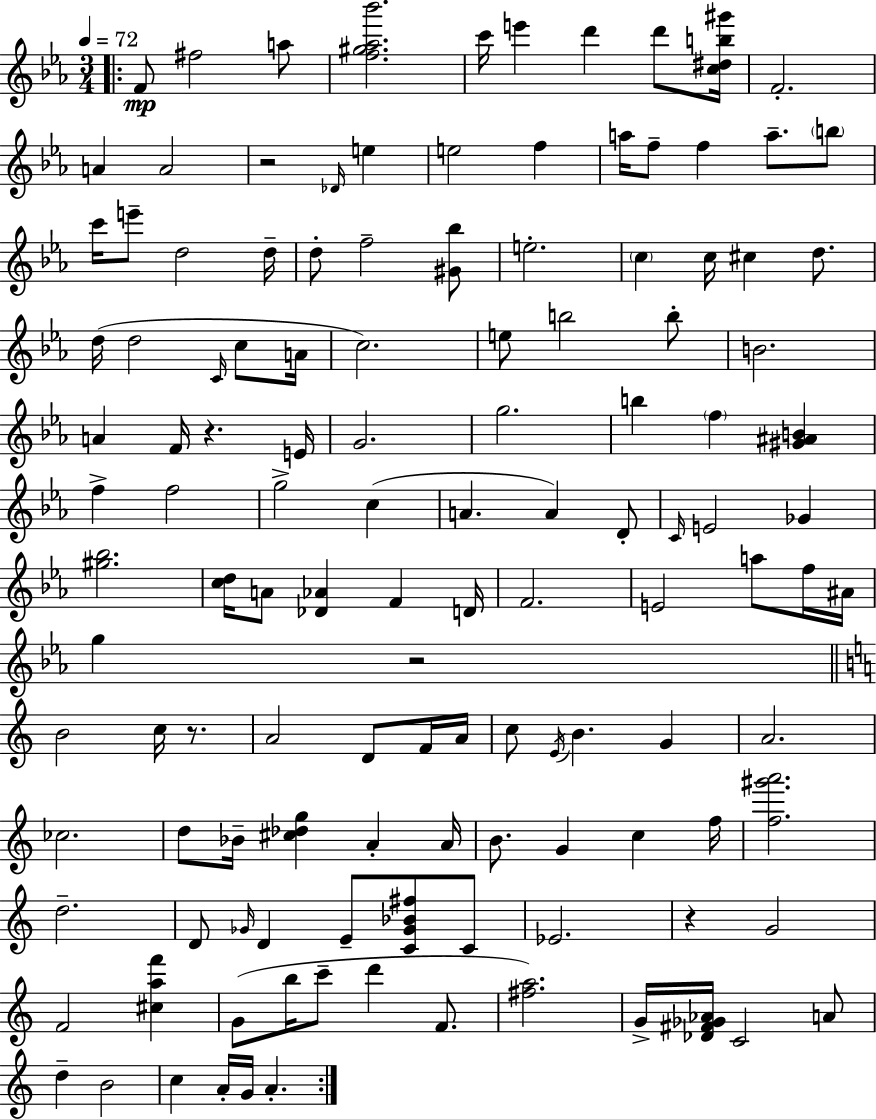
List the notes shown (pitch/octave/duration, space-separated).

F4/e F#5/h A5/e [F5,G#5,Ab5,Bb6]/h. C6/s E6/q D6/q D6/e [C5,D#5,B5,G#6]/s F4/h. A4/q A4/h R/h {Db4/s} E5/q E5/h F5/q A5/s F5/e F5/q A5/e. B5/e C6/s E6/e D5/h D5/s D5/e F5/h [G#4,Bb5]/e E5/h. C5/q C5/s C#5/q D5/e. D5/s D5/h {C4/s} C5/e A4/s C5/h. E5/e B5/h B5/e B4/h. A4/q F4/s R/q. E4/s G4/h. G5/h. B5/q F5/q [G#4,A#4,B4]/q F5/q F5/h G5/h C5/q A4/q. A4/q D4/e {C4/s} E4/h Gb4/q [G#5,Bb5]/h. [C5,D5]/s A4/e [Db4,Ab4]/q F4/q D4/s F4/h. E4/h A5/e F5/s A#4/s G5/q R/h B4/h C5/s R/e. A4/h D4/e F4/s A4/s C5/e {E4/s} B4/q. G4/q A4/h. Cb5/h. D5/e Bb4/s [C#5,Db5,G5]/q A4/q A4/s B4/e. G4/q C5/q F5/s [F5,G#6,A6]/h. D5/h. D4/e {Gb4/s} D4/q E4/e [C4,Gb4,Bb4,F#5]/e C4/e Eb4/h. R/q G4/h F4/h [C#5,A5,F6]/q G4/e B5/s C6/e D6/q F4/e. [F#5,A5]/h. G4/s [Db4,F#4,Gb4,Ab4]/s C4/h A4/e D5/q B4/h C5/q A4/s G4/s A4/q.